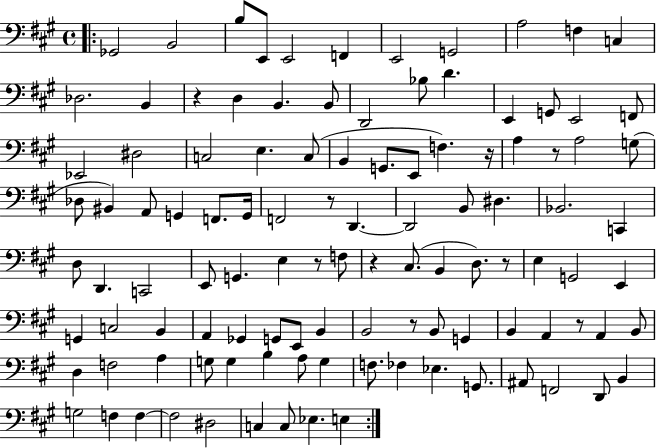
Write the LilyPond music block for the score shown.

{
  \clef bass
  \time 4/4
  \defaultTimeSignature
  \key a \major
  \repeat volta 2 { \bar ".|:" ges,2 b,2 | b8 e,8 e,2 f,4 | e,2 g,2 | a2 f4 c4 | \break des2. b,4 | r4 d4 b,4. b,8 | d,2 bes8 d'4. | e,4 g,8 e,2 f,8 | \break ees,2 dis2 | c2 e4. c8( | b,4 g,8. e,8 f4.) r16 | a4 r8 a2 g8( | \break des8 bis,4) a,8 g,4 f,8. g,16 | f,2 r8 d,4.~ | d,2 b,8 dis4. | bes,2. c,4 | \break d8 d,4. c,2 | e,8 g,4. e4 r8 f8 | r4 cis8.( b,4 d8.) r8 | e4 g,2 e,4 | \break g,4 c2 b,4 | a,4 ges,4 g,8 e,8 b,4 | b,2 r8 b,8 g,4 | b,4 a,4 r8 a,4 b,8 | \break d4 f2 a4 | g8 g4 b4 a8 g4 | f8. fes4 ees4. g,8. | ais,8 f,2 d,8 b,4 | \break g2 f4 f4~ | f2 dis2 | c4 c8 ees4. e4 | }
}